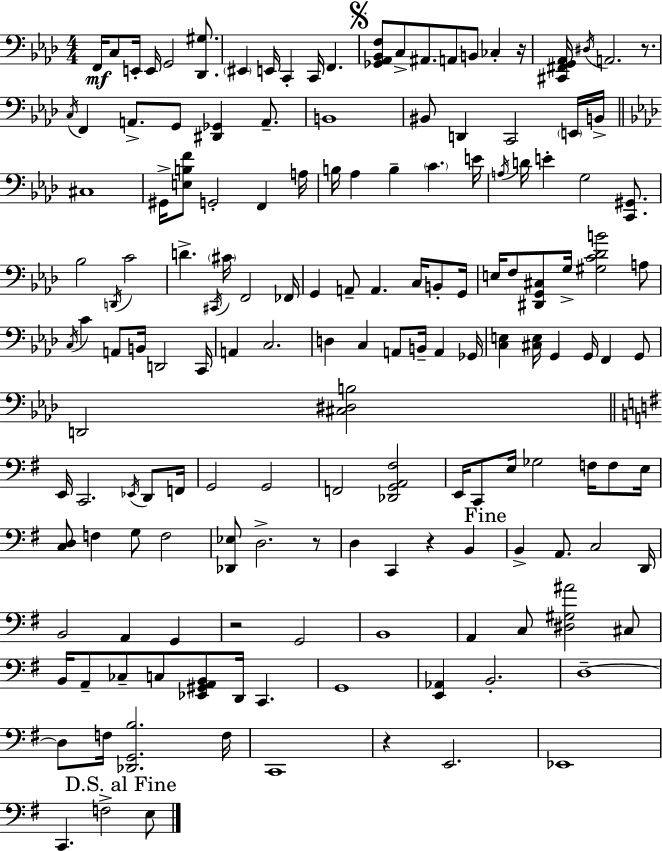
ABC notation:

X:1
T:
M:4/4
L:1/8
K:Fm clef=bass
!mf!F,,/2 C, .=E,,/2 =E,,/2 G,,4 [D,,^G,]3/2 | ^E,,2 =E,,/2 .C,,2 C,,/2 F,,3 !segno!| [_G,,A,,B,,F,] !accent!C, ^A,,3/2 =A,, =B,, ._C,2 z/2 | [^C,,^F,,G,,A,,]/2 {/^D,/2} =A,,6 z3/2 |
{/C,/2} F,,2 !accent!=A,,3/2 G,, [^D,,_G,,]2 !tenuto!=A,,3/2 | =B,,8 | ^B,, =D,,2 C,,4 =E,,/2 !accent!=B,,/2 ||
K:Ab clef=bass
^C,8 | !accent!^G,,/2 [=E,=B,F] .=G,,4 F,,2 =A,/2 | =B,/2 A,2 !tenuto!=B,2 C3 =E/2 | {/=A,/2} =D/2 .=E2 G,4 [C,,^G,,]3/2 |
B,4 {/=D,,/2} C4 | !accent!=D3 {/^C,,/2} ^C/2 F,,4 _F,,/2 | G,,2 !tenuto!=A,, =A,,3 C,/2 .=B,, G,,/2 | =E,/2 F, [^D,,G,,^C,] !accent!G,/2 [^G,=C_D=B]4 =A, |
{/C,/2} C2 =A,, =B,,/2 =D,,4 C,,/2 | =A,,2 C,6 | =D,2 C,2 =A,, !tenuto!=B,,/2 =A,,2 _G,,/2 | [C,=E,]2 [^C,=E,]/2 G,,2 G,,/2 F,,2 G,, |
=D,,4 [^C,^D,=B,]4 ||
K:Em clef=bass
E,,/2 C,,6 {/_E,,/2} D,, =F,,/2 | G,,4 G,,4 | =F,,4 [_D,,G,,A,,^F,]4 | E,,/2 C,, E,/2 _G,4 =F,/2 =F, E,/2 |
[C,D,] =F,2 G, =F,4 | [_D,,_E,] !accent!=D,6 z | D,2 C,,2 z2 B,,2 "^Fine"| !accent!B,,2 A,,3/2 C,4 D,,/2 |
B,,4 A,,2 G,,2 | z4 G,,4 | B,,8 | A,,2 C, [^D,^G,^A]4 ^C, |
B,,/2 !tenuto!A,, !tenuto!_C, =C, [_E,,^G,,A,,B,,] D,,/2 =C,,3 | G,,8 | [E,,_A,,]2 .B,,6 | !tenuto!D,8- |
D, =F,/2 [_D,,G,,B,]6 =F,/2 | C,,8 | z2 E,,6 | _E,,8 |
C,,3 !accent!=F,4 E, "^D.S. al Fine"|]